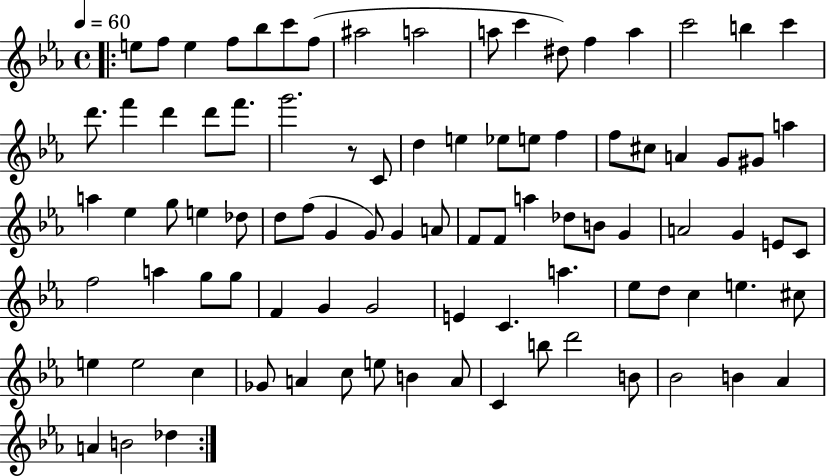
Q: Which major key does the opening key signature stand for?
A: Eb major